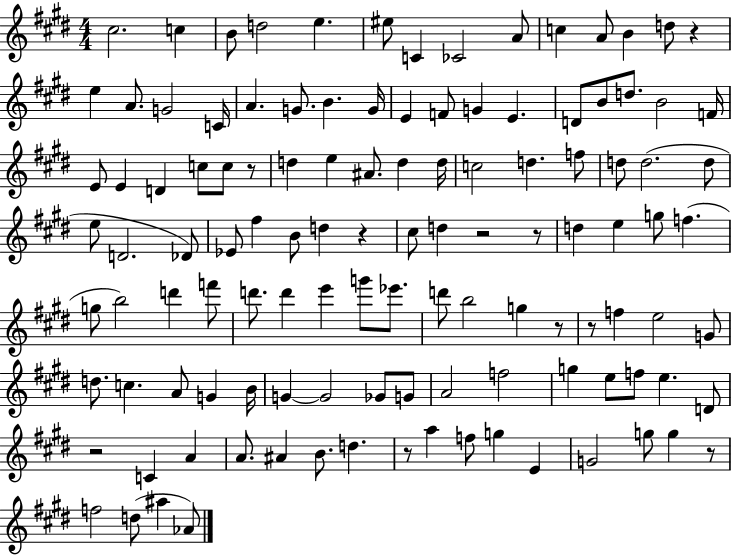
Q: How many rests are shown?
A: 10